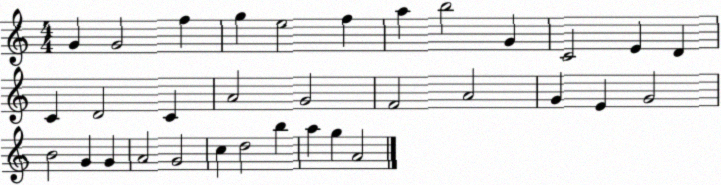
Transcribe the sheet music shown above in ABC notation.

X:1
T:
M:4/4
L:1/8
K:C
G2 G4 f2 | g2 e4 f2 | a2 b4 G2 | C4 E2 D2 |
C2 D4 C2 | A4 G4 | F4 A4 | G2 E2 G4 |
B4 G2 G2 | A4 G4 | c2 d4 b2 | a2 g2 A4 |]